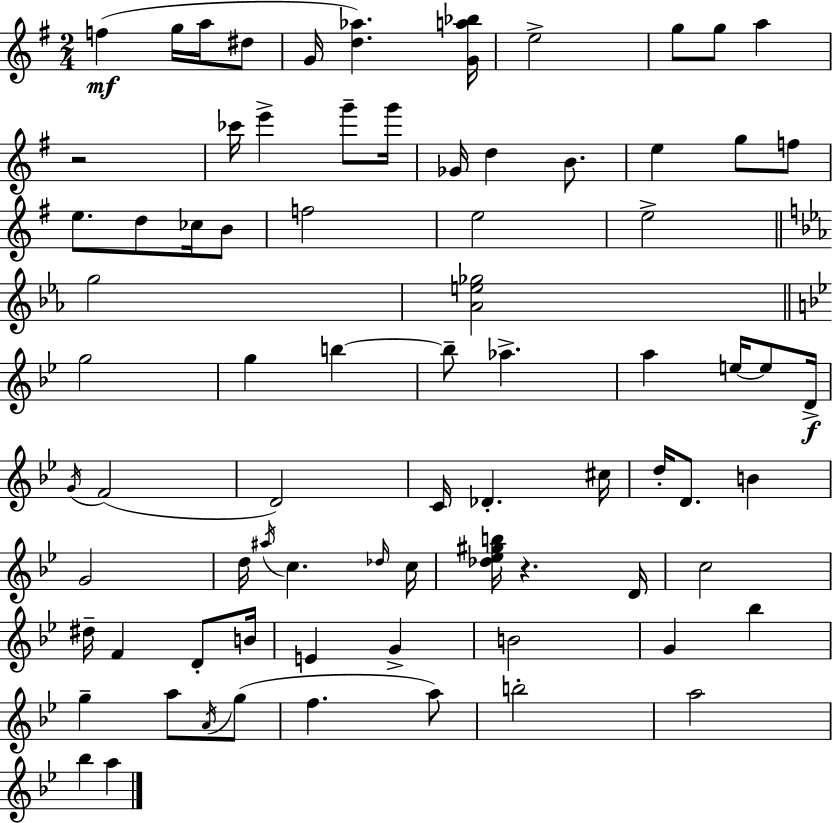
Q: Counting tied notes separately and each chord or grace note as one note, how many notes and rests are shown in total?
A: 78